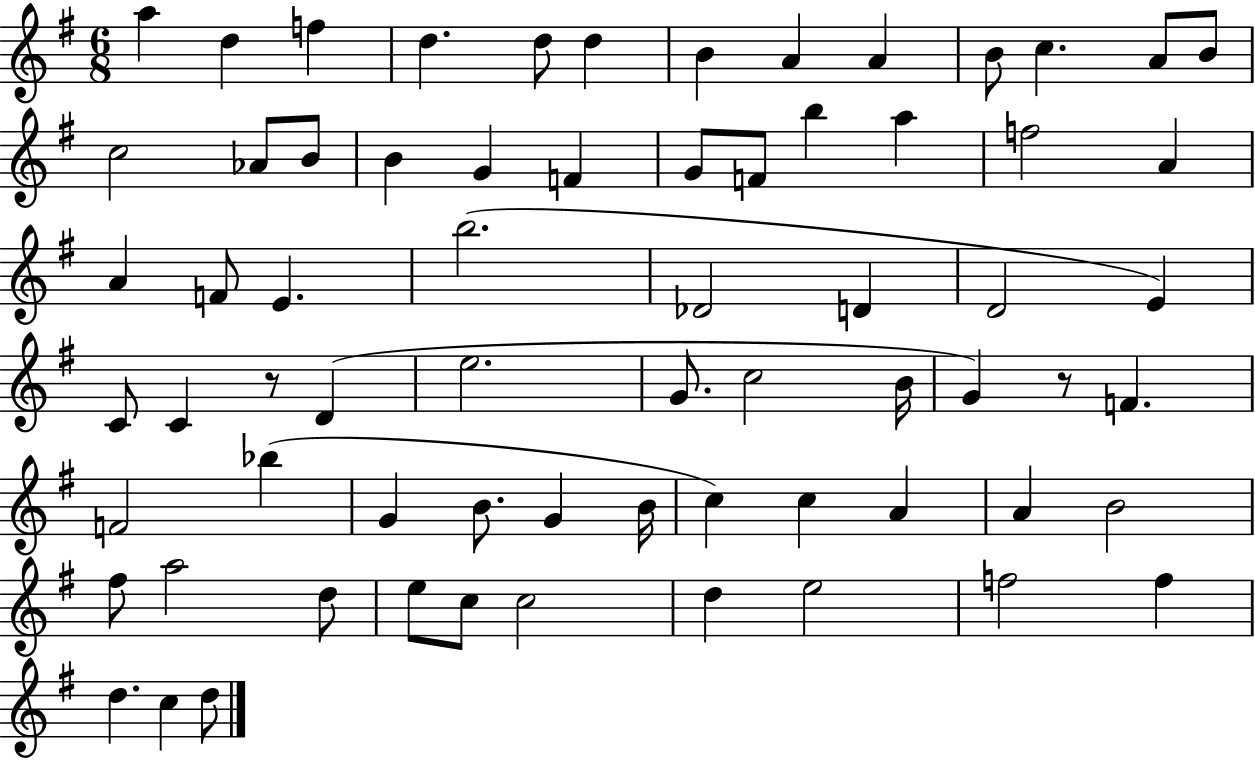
{
  \clef treble
  \numericTimeSignature
  \time 6/8
  \key g \major
  a''4 d''4 f''4 | d''4. d''8 d''4 | b'4 a'4 a'4 | b'8 c''4. a'8 b'8 | \break c''2 aes'8 b'8 | b'4 g'4 f'4 | g'8 f'8 b''4 a''4 | f''2 a'4 | \break a'4 f'8 e'4. | b''2.( | des'2 d'4 | d'2 e'4) | \break c'8 c'4 r8 d'4( | e''2. | g'8. c''2 b'16 | g'4) r8 f'4. | \break f'2 bes''4( | g'4 b'8. g'4 b'16 | c''4) c''4 a'4 | a'4 b'2 | \break fis''8 a''2 d''8 | e''8 c''8 c''2 | d''4 e''2 | f''2 f''4 | \break d''4. c''4 d''8 | \bar "|."
}